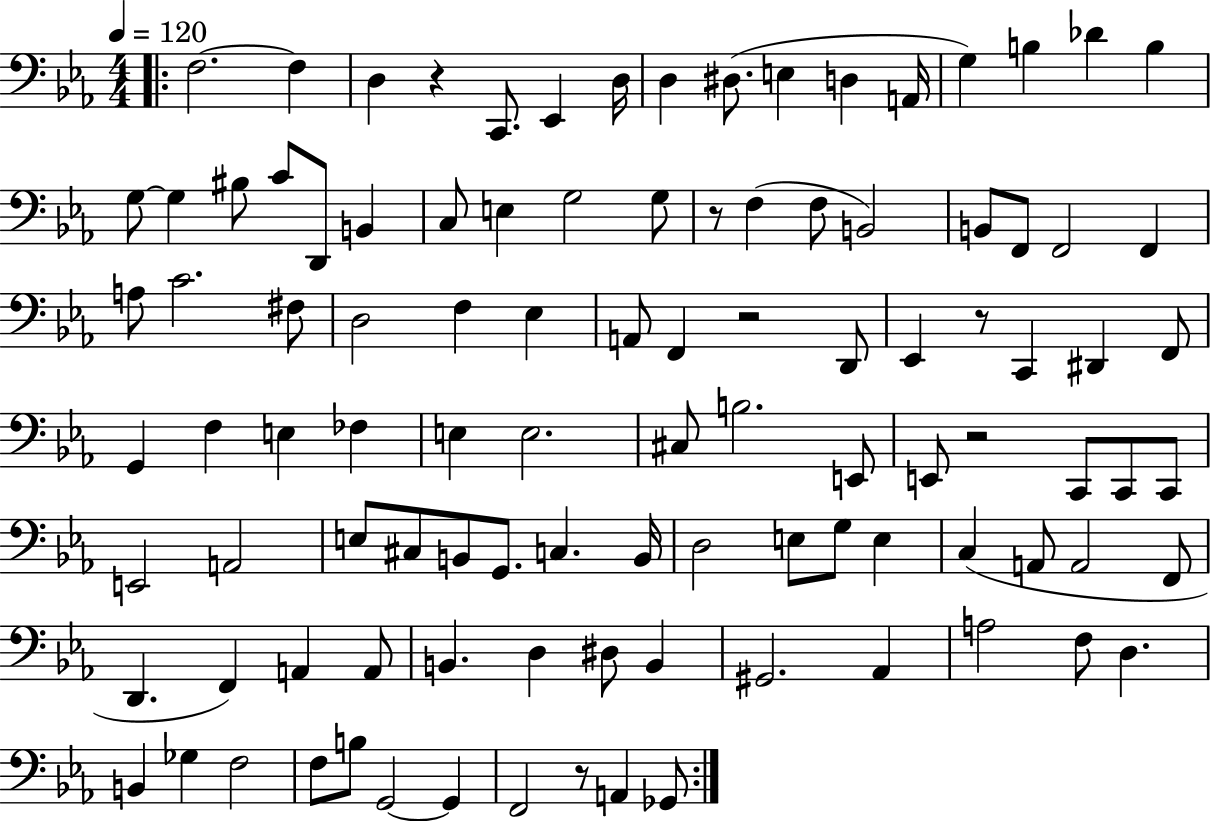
F3/h. F3/q D3/q R/q C2/e. Eb2/q D3/s D3/q D#3/e. E3/q D3/q A2/s G3/q B3/q Db4/q B3/q G3/e G3/q B#3/e C4/e D2/e B2/q C3/e E3/q G3/h G3/e R/e F3/q F3/e B2/h B2/e F2/e F2/h F2/q A3/e C4/h. F#3/e D3/h F3/q Eb3/q A2/e F2/q R/h D2/e Eb2/q R/e C2/q D#2/q F2/e G2/q F3/q E3/q Fb3/q E3/q E3/h. C#3/e B3/h. E2/e E2/e R/h C2/e C2/e C2/e E2/h A2/h E3/e C#3/e B2/e G2/e. C3/q. B2/s D3/h E3/e G3/e E3/q C3/q A2/e A2/h F2/e D2/q. F2/q A2/q A2/e B2/q. D3/q D#3/e B2/q G#2/h. Ab2/q A3/h F3/e D3/q. B2/q Gb3/q F3/h F3/e B3/e G2/h G2/q F2/h R/e A2/q Gb2/e